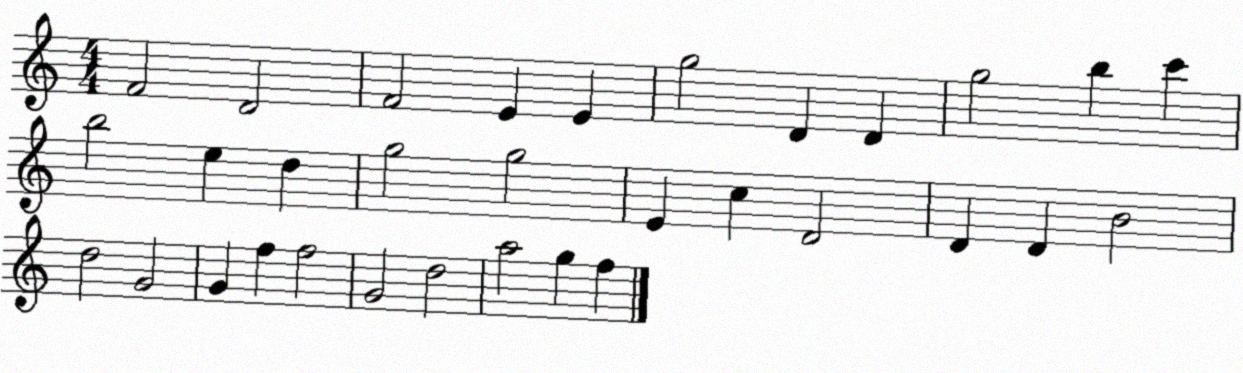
X:1
T:
M:4/4
L:1/8
K:C
F4 D4 | F4 E2 E2 | g4 D2 D2 | g4 b2 c'2 |
b4 e2 d2 | g4 g4 | E2 c2 D4 | D2 D2 B4 |
d4 G4 | G2 f2 f4 | G4 d4 | a4 g2 f2 |]